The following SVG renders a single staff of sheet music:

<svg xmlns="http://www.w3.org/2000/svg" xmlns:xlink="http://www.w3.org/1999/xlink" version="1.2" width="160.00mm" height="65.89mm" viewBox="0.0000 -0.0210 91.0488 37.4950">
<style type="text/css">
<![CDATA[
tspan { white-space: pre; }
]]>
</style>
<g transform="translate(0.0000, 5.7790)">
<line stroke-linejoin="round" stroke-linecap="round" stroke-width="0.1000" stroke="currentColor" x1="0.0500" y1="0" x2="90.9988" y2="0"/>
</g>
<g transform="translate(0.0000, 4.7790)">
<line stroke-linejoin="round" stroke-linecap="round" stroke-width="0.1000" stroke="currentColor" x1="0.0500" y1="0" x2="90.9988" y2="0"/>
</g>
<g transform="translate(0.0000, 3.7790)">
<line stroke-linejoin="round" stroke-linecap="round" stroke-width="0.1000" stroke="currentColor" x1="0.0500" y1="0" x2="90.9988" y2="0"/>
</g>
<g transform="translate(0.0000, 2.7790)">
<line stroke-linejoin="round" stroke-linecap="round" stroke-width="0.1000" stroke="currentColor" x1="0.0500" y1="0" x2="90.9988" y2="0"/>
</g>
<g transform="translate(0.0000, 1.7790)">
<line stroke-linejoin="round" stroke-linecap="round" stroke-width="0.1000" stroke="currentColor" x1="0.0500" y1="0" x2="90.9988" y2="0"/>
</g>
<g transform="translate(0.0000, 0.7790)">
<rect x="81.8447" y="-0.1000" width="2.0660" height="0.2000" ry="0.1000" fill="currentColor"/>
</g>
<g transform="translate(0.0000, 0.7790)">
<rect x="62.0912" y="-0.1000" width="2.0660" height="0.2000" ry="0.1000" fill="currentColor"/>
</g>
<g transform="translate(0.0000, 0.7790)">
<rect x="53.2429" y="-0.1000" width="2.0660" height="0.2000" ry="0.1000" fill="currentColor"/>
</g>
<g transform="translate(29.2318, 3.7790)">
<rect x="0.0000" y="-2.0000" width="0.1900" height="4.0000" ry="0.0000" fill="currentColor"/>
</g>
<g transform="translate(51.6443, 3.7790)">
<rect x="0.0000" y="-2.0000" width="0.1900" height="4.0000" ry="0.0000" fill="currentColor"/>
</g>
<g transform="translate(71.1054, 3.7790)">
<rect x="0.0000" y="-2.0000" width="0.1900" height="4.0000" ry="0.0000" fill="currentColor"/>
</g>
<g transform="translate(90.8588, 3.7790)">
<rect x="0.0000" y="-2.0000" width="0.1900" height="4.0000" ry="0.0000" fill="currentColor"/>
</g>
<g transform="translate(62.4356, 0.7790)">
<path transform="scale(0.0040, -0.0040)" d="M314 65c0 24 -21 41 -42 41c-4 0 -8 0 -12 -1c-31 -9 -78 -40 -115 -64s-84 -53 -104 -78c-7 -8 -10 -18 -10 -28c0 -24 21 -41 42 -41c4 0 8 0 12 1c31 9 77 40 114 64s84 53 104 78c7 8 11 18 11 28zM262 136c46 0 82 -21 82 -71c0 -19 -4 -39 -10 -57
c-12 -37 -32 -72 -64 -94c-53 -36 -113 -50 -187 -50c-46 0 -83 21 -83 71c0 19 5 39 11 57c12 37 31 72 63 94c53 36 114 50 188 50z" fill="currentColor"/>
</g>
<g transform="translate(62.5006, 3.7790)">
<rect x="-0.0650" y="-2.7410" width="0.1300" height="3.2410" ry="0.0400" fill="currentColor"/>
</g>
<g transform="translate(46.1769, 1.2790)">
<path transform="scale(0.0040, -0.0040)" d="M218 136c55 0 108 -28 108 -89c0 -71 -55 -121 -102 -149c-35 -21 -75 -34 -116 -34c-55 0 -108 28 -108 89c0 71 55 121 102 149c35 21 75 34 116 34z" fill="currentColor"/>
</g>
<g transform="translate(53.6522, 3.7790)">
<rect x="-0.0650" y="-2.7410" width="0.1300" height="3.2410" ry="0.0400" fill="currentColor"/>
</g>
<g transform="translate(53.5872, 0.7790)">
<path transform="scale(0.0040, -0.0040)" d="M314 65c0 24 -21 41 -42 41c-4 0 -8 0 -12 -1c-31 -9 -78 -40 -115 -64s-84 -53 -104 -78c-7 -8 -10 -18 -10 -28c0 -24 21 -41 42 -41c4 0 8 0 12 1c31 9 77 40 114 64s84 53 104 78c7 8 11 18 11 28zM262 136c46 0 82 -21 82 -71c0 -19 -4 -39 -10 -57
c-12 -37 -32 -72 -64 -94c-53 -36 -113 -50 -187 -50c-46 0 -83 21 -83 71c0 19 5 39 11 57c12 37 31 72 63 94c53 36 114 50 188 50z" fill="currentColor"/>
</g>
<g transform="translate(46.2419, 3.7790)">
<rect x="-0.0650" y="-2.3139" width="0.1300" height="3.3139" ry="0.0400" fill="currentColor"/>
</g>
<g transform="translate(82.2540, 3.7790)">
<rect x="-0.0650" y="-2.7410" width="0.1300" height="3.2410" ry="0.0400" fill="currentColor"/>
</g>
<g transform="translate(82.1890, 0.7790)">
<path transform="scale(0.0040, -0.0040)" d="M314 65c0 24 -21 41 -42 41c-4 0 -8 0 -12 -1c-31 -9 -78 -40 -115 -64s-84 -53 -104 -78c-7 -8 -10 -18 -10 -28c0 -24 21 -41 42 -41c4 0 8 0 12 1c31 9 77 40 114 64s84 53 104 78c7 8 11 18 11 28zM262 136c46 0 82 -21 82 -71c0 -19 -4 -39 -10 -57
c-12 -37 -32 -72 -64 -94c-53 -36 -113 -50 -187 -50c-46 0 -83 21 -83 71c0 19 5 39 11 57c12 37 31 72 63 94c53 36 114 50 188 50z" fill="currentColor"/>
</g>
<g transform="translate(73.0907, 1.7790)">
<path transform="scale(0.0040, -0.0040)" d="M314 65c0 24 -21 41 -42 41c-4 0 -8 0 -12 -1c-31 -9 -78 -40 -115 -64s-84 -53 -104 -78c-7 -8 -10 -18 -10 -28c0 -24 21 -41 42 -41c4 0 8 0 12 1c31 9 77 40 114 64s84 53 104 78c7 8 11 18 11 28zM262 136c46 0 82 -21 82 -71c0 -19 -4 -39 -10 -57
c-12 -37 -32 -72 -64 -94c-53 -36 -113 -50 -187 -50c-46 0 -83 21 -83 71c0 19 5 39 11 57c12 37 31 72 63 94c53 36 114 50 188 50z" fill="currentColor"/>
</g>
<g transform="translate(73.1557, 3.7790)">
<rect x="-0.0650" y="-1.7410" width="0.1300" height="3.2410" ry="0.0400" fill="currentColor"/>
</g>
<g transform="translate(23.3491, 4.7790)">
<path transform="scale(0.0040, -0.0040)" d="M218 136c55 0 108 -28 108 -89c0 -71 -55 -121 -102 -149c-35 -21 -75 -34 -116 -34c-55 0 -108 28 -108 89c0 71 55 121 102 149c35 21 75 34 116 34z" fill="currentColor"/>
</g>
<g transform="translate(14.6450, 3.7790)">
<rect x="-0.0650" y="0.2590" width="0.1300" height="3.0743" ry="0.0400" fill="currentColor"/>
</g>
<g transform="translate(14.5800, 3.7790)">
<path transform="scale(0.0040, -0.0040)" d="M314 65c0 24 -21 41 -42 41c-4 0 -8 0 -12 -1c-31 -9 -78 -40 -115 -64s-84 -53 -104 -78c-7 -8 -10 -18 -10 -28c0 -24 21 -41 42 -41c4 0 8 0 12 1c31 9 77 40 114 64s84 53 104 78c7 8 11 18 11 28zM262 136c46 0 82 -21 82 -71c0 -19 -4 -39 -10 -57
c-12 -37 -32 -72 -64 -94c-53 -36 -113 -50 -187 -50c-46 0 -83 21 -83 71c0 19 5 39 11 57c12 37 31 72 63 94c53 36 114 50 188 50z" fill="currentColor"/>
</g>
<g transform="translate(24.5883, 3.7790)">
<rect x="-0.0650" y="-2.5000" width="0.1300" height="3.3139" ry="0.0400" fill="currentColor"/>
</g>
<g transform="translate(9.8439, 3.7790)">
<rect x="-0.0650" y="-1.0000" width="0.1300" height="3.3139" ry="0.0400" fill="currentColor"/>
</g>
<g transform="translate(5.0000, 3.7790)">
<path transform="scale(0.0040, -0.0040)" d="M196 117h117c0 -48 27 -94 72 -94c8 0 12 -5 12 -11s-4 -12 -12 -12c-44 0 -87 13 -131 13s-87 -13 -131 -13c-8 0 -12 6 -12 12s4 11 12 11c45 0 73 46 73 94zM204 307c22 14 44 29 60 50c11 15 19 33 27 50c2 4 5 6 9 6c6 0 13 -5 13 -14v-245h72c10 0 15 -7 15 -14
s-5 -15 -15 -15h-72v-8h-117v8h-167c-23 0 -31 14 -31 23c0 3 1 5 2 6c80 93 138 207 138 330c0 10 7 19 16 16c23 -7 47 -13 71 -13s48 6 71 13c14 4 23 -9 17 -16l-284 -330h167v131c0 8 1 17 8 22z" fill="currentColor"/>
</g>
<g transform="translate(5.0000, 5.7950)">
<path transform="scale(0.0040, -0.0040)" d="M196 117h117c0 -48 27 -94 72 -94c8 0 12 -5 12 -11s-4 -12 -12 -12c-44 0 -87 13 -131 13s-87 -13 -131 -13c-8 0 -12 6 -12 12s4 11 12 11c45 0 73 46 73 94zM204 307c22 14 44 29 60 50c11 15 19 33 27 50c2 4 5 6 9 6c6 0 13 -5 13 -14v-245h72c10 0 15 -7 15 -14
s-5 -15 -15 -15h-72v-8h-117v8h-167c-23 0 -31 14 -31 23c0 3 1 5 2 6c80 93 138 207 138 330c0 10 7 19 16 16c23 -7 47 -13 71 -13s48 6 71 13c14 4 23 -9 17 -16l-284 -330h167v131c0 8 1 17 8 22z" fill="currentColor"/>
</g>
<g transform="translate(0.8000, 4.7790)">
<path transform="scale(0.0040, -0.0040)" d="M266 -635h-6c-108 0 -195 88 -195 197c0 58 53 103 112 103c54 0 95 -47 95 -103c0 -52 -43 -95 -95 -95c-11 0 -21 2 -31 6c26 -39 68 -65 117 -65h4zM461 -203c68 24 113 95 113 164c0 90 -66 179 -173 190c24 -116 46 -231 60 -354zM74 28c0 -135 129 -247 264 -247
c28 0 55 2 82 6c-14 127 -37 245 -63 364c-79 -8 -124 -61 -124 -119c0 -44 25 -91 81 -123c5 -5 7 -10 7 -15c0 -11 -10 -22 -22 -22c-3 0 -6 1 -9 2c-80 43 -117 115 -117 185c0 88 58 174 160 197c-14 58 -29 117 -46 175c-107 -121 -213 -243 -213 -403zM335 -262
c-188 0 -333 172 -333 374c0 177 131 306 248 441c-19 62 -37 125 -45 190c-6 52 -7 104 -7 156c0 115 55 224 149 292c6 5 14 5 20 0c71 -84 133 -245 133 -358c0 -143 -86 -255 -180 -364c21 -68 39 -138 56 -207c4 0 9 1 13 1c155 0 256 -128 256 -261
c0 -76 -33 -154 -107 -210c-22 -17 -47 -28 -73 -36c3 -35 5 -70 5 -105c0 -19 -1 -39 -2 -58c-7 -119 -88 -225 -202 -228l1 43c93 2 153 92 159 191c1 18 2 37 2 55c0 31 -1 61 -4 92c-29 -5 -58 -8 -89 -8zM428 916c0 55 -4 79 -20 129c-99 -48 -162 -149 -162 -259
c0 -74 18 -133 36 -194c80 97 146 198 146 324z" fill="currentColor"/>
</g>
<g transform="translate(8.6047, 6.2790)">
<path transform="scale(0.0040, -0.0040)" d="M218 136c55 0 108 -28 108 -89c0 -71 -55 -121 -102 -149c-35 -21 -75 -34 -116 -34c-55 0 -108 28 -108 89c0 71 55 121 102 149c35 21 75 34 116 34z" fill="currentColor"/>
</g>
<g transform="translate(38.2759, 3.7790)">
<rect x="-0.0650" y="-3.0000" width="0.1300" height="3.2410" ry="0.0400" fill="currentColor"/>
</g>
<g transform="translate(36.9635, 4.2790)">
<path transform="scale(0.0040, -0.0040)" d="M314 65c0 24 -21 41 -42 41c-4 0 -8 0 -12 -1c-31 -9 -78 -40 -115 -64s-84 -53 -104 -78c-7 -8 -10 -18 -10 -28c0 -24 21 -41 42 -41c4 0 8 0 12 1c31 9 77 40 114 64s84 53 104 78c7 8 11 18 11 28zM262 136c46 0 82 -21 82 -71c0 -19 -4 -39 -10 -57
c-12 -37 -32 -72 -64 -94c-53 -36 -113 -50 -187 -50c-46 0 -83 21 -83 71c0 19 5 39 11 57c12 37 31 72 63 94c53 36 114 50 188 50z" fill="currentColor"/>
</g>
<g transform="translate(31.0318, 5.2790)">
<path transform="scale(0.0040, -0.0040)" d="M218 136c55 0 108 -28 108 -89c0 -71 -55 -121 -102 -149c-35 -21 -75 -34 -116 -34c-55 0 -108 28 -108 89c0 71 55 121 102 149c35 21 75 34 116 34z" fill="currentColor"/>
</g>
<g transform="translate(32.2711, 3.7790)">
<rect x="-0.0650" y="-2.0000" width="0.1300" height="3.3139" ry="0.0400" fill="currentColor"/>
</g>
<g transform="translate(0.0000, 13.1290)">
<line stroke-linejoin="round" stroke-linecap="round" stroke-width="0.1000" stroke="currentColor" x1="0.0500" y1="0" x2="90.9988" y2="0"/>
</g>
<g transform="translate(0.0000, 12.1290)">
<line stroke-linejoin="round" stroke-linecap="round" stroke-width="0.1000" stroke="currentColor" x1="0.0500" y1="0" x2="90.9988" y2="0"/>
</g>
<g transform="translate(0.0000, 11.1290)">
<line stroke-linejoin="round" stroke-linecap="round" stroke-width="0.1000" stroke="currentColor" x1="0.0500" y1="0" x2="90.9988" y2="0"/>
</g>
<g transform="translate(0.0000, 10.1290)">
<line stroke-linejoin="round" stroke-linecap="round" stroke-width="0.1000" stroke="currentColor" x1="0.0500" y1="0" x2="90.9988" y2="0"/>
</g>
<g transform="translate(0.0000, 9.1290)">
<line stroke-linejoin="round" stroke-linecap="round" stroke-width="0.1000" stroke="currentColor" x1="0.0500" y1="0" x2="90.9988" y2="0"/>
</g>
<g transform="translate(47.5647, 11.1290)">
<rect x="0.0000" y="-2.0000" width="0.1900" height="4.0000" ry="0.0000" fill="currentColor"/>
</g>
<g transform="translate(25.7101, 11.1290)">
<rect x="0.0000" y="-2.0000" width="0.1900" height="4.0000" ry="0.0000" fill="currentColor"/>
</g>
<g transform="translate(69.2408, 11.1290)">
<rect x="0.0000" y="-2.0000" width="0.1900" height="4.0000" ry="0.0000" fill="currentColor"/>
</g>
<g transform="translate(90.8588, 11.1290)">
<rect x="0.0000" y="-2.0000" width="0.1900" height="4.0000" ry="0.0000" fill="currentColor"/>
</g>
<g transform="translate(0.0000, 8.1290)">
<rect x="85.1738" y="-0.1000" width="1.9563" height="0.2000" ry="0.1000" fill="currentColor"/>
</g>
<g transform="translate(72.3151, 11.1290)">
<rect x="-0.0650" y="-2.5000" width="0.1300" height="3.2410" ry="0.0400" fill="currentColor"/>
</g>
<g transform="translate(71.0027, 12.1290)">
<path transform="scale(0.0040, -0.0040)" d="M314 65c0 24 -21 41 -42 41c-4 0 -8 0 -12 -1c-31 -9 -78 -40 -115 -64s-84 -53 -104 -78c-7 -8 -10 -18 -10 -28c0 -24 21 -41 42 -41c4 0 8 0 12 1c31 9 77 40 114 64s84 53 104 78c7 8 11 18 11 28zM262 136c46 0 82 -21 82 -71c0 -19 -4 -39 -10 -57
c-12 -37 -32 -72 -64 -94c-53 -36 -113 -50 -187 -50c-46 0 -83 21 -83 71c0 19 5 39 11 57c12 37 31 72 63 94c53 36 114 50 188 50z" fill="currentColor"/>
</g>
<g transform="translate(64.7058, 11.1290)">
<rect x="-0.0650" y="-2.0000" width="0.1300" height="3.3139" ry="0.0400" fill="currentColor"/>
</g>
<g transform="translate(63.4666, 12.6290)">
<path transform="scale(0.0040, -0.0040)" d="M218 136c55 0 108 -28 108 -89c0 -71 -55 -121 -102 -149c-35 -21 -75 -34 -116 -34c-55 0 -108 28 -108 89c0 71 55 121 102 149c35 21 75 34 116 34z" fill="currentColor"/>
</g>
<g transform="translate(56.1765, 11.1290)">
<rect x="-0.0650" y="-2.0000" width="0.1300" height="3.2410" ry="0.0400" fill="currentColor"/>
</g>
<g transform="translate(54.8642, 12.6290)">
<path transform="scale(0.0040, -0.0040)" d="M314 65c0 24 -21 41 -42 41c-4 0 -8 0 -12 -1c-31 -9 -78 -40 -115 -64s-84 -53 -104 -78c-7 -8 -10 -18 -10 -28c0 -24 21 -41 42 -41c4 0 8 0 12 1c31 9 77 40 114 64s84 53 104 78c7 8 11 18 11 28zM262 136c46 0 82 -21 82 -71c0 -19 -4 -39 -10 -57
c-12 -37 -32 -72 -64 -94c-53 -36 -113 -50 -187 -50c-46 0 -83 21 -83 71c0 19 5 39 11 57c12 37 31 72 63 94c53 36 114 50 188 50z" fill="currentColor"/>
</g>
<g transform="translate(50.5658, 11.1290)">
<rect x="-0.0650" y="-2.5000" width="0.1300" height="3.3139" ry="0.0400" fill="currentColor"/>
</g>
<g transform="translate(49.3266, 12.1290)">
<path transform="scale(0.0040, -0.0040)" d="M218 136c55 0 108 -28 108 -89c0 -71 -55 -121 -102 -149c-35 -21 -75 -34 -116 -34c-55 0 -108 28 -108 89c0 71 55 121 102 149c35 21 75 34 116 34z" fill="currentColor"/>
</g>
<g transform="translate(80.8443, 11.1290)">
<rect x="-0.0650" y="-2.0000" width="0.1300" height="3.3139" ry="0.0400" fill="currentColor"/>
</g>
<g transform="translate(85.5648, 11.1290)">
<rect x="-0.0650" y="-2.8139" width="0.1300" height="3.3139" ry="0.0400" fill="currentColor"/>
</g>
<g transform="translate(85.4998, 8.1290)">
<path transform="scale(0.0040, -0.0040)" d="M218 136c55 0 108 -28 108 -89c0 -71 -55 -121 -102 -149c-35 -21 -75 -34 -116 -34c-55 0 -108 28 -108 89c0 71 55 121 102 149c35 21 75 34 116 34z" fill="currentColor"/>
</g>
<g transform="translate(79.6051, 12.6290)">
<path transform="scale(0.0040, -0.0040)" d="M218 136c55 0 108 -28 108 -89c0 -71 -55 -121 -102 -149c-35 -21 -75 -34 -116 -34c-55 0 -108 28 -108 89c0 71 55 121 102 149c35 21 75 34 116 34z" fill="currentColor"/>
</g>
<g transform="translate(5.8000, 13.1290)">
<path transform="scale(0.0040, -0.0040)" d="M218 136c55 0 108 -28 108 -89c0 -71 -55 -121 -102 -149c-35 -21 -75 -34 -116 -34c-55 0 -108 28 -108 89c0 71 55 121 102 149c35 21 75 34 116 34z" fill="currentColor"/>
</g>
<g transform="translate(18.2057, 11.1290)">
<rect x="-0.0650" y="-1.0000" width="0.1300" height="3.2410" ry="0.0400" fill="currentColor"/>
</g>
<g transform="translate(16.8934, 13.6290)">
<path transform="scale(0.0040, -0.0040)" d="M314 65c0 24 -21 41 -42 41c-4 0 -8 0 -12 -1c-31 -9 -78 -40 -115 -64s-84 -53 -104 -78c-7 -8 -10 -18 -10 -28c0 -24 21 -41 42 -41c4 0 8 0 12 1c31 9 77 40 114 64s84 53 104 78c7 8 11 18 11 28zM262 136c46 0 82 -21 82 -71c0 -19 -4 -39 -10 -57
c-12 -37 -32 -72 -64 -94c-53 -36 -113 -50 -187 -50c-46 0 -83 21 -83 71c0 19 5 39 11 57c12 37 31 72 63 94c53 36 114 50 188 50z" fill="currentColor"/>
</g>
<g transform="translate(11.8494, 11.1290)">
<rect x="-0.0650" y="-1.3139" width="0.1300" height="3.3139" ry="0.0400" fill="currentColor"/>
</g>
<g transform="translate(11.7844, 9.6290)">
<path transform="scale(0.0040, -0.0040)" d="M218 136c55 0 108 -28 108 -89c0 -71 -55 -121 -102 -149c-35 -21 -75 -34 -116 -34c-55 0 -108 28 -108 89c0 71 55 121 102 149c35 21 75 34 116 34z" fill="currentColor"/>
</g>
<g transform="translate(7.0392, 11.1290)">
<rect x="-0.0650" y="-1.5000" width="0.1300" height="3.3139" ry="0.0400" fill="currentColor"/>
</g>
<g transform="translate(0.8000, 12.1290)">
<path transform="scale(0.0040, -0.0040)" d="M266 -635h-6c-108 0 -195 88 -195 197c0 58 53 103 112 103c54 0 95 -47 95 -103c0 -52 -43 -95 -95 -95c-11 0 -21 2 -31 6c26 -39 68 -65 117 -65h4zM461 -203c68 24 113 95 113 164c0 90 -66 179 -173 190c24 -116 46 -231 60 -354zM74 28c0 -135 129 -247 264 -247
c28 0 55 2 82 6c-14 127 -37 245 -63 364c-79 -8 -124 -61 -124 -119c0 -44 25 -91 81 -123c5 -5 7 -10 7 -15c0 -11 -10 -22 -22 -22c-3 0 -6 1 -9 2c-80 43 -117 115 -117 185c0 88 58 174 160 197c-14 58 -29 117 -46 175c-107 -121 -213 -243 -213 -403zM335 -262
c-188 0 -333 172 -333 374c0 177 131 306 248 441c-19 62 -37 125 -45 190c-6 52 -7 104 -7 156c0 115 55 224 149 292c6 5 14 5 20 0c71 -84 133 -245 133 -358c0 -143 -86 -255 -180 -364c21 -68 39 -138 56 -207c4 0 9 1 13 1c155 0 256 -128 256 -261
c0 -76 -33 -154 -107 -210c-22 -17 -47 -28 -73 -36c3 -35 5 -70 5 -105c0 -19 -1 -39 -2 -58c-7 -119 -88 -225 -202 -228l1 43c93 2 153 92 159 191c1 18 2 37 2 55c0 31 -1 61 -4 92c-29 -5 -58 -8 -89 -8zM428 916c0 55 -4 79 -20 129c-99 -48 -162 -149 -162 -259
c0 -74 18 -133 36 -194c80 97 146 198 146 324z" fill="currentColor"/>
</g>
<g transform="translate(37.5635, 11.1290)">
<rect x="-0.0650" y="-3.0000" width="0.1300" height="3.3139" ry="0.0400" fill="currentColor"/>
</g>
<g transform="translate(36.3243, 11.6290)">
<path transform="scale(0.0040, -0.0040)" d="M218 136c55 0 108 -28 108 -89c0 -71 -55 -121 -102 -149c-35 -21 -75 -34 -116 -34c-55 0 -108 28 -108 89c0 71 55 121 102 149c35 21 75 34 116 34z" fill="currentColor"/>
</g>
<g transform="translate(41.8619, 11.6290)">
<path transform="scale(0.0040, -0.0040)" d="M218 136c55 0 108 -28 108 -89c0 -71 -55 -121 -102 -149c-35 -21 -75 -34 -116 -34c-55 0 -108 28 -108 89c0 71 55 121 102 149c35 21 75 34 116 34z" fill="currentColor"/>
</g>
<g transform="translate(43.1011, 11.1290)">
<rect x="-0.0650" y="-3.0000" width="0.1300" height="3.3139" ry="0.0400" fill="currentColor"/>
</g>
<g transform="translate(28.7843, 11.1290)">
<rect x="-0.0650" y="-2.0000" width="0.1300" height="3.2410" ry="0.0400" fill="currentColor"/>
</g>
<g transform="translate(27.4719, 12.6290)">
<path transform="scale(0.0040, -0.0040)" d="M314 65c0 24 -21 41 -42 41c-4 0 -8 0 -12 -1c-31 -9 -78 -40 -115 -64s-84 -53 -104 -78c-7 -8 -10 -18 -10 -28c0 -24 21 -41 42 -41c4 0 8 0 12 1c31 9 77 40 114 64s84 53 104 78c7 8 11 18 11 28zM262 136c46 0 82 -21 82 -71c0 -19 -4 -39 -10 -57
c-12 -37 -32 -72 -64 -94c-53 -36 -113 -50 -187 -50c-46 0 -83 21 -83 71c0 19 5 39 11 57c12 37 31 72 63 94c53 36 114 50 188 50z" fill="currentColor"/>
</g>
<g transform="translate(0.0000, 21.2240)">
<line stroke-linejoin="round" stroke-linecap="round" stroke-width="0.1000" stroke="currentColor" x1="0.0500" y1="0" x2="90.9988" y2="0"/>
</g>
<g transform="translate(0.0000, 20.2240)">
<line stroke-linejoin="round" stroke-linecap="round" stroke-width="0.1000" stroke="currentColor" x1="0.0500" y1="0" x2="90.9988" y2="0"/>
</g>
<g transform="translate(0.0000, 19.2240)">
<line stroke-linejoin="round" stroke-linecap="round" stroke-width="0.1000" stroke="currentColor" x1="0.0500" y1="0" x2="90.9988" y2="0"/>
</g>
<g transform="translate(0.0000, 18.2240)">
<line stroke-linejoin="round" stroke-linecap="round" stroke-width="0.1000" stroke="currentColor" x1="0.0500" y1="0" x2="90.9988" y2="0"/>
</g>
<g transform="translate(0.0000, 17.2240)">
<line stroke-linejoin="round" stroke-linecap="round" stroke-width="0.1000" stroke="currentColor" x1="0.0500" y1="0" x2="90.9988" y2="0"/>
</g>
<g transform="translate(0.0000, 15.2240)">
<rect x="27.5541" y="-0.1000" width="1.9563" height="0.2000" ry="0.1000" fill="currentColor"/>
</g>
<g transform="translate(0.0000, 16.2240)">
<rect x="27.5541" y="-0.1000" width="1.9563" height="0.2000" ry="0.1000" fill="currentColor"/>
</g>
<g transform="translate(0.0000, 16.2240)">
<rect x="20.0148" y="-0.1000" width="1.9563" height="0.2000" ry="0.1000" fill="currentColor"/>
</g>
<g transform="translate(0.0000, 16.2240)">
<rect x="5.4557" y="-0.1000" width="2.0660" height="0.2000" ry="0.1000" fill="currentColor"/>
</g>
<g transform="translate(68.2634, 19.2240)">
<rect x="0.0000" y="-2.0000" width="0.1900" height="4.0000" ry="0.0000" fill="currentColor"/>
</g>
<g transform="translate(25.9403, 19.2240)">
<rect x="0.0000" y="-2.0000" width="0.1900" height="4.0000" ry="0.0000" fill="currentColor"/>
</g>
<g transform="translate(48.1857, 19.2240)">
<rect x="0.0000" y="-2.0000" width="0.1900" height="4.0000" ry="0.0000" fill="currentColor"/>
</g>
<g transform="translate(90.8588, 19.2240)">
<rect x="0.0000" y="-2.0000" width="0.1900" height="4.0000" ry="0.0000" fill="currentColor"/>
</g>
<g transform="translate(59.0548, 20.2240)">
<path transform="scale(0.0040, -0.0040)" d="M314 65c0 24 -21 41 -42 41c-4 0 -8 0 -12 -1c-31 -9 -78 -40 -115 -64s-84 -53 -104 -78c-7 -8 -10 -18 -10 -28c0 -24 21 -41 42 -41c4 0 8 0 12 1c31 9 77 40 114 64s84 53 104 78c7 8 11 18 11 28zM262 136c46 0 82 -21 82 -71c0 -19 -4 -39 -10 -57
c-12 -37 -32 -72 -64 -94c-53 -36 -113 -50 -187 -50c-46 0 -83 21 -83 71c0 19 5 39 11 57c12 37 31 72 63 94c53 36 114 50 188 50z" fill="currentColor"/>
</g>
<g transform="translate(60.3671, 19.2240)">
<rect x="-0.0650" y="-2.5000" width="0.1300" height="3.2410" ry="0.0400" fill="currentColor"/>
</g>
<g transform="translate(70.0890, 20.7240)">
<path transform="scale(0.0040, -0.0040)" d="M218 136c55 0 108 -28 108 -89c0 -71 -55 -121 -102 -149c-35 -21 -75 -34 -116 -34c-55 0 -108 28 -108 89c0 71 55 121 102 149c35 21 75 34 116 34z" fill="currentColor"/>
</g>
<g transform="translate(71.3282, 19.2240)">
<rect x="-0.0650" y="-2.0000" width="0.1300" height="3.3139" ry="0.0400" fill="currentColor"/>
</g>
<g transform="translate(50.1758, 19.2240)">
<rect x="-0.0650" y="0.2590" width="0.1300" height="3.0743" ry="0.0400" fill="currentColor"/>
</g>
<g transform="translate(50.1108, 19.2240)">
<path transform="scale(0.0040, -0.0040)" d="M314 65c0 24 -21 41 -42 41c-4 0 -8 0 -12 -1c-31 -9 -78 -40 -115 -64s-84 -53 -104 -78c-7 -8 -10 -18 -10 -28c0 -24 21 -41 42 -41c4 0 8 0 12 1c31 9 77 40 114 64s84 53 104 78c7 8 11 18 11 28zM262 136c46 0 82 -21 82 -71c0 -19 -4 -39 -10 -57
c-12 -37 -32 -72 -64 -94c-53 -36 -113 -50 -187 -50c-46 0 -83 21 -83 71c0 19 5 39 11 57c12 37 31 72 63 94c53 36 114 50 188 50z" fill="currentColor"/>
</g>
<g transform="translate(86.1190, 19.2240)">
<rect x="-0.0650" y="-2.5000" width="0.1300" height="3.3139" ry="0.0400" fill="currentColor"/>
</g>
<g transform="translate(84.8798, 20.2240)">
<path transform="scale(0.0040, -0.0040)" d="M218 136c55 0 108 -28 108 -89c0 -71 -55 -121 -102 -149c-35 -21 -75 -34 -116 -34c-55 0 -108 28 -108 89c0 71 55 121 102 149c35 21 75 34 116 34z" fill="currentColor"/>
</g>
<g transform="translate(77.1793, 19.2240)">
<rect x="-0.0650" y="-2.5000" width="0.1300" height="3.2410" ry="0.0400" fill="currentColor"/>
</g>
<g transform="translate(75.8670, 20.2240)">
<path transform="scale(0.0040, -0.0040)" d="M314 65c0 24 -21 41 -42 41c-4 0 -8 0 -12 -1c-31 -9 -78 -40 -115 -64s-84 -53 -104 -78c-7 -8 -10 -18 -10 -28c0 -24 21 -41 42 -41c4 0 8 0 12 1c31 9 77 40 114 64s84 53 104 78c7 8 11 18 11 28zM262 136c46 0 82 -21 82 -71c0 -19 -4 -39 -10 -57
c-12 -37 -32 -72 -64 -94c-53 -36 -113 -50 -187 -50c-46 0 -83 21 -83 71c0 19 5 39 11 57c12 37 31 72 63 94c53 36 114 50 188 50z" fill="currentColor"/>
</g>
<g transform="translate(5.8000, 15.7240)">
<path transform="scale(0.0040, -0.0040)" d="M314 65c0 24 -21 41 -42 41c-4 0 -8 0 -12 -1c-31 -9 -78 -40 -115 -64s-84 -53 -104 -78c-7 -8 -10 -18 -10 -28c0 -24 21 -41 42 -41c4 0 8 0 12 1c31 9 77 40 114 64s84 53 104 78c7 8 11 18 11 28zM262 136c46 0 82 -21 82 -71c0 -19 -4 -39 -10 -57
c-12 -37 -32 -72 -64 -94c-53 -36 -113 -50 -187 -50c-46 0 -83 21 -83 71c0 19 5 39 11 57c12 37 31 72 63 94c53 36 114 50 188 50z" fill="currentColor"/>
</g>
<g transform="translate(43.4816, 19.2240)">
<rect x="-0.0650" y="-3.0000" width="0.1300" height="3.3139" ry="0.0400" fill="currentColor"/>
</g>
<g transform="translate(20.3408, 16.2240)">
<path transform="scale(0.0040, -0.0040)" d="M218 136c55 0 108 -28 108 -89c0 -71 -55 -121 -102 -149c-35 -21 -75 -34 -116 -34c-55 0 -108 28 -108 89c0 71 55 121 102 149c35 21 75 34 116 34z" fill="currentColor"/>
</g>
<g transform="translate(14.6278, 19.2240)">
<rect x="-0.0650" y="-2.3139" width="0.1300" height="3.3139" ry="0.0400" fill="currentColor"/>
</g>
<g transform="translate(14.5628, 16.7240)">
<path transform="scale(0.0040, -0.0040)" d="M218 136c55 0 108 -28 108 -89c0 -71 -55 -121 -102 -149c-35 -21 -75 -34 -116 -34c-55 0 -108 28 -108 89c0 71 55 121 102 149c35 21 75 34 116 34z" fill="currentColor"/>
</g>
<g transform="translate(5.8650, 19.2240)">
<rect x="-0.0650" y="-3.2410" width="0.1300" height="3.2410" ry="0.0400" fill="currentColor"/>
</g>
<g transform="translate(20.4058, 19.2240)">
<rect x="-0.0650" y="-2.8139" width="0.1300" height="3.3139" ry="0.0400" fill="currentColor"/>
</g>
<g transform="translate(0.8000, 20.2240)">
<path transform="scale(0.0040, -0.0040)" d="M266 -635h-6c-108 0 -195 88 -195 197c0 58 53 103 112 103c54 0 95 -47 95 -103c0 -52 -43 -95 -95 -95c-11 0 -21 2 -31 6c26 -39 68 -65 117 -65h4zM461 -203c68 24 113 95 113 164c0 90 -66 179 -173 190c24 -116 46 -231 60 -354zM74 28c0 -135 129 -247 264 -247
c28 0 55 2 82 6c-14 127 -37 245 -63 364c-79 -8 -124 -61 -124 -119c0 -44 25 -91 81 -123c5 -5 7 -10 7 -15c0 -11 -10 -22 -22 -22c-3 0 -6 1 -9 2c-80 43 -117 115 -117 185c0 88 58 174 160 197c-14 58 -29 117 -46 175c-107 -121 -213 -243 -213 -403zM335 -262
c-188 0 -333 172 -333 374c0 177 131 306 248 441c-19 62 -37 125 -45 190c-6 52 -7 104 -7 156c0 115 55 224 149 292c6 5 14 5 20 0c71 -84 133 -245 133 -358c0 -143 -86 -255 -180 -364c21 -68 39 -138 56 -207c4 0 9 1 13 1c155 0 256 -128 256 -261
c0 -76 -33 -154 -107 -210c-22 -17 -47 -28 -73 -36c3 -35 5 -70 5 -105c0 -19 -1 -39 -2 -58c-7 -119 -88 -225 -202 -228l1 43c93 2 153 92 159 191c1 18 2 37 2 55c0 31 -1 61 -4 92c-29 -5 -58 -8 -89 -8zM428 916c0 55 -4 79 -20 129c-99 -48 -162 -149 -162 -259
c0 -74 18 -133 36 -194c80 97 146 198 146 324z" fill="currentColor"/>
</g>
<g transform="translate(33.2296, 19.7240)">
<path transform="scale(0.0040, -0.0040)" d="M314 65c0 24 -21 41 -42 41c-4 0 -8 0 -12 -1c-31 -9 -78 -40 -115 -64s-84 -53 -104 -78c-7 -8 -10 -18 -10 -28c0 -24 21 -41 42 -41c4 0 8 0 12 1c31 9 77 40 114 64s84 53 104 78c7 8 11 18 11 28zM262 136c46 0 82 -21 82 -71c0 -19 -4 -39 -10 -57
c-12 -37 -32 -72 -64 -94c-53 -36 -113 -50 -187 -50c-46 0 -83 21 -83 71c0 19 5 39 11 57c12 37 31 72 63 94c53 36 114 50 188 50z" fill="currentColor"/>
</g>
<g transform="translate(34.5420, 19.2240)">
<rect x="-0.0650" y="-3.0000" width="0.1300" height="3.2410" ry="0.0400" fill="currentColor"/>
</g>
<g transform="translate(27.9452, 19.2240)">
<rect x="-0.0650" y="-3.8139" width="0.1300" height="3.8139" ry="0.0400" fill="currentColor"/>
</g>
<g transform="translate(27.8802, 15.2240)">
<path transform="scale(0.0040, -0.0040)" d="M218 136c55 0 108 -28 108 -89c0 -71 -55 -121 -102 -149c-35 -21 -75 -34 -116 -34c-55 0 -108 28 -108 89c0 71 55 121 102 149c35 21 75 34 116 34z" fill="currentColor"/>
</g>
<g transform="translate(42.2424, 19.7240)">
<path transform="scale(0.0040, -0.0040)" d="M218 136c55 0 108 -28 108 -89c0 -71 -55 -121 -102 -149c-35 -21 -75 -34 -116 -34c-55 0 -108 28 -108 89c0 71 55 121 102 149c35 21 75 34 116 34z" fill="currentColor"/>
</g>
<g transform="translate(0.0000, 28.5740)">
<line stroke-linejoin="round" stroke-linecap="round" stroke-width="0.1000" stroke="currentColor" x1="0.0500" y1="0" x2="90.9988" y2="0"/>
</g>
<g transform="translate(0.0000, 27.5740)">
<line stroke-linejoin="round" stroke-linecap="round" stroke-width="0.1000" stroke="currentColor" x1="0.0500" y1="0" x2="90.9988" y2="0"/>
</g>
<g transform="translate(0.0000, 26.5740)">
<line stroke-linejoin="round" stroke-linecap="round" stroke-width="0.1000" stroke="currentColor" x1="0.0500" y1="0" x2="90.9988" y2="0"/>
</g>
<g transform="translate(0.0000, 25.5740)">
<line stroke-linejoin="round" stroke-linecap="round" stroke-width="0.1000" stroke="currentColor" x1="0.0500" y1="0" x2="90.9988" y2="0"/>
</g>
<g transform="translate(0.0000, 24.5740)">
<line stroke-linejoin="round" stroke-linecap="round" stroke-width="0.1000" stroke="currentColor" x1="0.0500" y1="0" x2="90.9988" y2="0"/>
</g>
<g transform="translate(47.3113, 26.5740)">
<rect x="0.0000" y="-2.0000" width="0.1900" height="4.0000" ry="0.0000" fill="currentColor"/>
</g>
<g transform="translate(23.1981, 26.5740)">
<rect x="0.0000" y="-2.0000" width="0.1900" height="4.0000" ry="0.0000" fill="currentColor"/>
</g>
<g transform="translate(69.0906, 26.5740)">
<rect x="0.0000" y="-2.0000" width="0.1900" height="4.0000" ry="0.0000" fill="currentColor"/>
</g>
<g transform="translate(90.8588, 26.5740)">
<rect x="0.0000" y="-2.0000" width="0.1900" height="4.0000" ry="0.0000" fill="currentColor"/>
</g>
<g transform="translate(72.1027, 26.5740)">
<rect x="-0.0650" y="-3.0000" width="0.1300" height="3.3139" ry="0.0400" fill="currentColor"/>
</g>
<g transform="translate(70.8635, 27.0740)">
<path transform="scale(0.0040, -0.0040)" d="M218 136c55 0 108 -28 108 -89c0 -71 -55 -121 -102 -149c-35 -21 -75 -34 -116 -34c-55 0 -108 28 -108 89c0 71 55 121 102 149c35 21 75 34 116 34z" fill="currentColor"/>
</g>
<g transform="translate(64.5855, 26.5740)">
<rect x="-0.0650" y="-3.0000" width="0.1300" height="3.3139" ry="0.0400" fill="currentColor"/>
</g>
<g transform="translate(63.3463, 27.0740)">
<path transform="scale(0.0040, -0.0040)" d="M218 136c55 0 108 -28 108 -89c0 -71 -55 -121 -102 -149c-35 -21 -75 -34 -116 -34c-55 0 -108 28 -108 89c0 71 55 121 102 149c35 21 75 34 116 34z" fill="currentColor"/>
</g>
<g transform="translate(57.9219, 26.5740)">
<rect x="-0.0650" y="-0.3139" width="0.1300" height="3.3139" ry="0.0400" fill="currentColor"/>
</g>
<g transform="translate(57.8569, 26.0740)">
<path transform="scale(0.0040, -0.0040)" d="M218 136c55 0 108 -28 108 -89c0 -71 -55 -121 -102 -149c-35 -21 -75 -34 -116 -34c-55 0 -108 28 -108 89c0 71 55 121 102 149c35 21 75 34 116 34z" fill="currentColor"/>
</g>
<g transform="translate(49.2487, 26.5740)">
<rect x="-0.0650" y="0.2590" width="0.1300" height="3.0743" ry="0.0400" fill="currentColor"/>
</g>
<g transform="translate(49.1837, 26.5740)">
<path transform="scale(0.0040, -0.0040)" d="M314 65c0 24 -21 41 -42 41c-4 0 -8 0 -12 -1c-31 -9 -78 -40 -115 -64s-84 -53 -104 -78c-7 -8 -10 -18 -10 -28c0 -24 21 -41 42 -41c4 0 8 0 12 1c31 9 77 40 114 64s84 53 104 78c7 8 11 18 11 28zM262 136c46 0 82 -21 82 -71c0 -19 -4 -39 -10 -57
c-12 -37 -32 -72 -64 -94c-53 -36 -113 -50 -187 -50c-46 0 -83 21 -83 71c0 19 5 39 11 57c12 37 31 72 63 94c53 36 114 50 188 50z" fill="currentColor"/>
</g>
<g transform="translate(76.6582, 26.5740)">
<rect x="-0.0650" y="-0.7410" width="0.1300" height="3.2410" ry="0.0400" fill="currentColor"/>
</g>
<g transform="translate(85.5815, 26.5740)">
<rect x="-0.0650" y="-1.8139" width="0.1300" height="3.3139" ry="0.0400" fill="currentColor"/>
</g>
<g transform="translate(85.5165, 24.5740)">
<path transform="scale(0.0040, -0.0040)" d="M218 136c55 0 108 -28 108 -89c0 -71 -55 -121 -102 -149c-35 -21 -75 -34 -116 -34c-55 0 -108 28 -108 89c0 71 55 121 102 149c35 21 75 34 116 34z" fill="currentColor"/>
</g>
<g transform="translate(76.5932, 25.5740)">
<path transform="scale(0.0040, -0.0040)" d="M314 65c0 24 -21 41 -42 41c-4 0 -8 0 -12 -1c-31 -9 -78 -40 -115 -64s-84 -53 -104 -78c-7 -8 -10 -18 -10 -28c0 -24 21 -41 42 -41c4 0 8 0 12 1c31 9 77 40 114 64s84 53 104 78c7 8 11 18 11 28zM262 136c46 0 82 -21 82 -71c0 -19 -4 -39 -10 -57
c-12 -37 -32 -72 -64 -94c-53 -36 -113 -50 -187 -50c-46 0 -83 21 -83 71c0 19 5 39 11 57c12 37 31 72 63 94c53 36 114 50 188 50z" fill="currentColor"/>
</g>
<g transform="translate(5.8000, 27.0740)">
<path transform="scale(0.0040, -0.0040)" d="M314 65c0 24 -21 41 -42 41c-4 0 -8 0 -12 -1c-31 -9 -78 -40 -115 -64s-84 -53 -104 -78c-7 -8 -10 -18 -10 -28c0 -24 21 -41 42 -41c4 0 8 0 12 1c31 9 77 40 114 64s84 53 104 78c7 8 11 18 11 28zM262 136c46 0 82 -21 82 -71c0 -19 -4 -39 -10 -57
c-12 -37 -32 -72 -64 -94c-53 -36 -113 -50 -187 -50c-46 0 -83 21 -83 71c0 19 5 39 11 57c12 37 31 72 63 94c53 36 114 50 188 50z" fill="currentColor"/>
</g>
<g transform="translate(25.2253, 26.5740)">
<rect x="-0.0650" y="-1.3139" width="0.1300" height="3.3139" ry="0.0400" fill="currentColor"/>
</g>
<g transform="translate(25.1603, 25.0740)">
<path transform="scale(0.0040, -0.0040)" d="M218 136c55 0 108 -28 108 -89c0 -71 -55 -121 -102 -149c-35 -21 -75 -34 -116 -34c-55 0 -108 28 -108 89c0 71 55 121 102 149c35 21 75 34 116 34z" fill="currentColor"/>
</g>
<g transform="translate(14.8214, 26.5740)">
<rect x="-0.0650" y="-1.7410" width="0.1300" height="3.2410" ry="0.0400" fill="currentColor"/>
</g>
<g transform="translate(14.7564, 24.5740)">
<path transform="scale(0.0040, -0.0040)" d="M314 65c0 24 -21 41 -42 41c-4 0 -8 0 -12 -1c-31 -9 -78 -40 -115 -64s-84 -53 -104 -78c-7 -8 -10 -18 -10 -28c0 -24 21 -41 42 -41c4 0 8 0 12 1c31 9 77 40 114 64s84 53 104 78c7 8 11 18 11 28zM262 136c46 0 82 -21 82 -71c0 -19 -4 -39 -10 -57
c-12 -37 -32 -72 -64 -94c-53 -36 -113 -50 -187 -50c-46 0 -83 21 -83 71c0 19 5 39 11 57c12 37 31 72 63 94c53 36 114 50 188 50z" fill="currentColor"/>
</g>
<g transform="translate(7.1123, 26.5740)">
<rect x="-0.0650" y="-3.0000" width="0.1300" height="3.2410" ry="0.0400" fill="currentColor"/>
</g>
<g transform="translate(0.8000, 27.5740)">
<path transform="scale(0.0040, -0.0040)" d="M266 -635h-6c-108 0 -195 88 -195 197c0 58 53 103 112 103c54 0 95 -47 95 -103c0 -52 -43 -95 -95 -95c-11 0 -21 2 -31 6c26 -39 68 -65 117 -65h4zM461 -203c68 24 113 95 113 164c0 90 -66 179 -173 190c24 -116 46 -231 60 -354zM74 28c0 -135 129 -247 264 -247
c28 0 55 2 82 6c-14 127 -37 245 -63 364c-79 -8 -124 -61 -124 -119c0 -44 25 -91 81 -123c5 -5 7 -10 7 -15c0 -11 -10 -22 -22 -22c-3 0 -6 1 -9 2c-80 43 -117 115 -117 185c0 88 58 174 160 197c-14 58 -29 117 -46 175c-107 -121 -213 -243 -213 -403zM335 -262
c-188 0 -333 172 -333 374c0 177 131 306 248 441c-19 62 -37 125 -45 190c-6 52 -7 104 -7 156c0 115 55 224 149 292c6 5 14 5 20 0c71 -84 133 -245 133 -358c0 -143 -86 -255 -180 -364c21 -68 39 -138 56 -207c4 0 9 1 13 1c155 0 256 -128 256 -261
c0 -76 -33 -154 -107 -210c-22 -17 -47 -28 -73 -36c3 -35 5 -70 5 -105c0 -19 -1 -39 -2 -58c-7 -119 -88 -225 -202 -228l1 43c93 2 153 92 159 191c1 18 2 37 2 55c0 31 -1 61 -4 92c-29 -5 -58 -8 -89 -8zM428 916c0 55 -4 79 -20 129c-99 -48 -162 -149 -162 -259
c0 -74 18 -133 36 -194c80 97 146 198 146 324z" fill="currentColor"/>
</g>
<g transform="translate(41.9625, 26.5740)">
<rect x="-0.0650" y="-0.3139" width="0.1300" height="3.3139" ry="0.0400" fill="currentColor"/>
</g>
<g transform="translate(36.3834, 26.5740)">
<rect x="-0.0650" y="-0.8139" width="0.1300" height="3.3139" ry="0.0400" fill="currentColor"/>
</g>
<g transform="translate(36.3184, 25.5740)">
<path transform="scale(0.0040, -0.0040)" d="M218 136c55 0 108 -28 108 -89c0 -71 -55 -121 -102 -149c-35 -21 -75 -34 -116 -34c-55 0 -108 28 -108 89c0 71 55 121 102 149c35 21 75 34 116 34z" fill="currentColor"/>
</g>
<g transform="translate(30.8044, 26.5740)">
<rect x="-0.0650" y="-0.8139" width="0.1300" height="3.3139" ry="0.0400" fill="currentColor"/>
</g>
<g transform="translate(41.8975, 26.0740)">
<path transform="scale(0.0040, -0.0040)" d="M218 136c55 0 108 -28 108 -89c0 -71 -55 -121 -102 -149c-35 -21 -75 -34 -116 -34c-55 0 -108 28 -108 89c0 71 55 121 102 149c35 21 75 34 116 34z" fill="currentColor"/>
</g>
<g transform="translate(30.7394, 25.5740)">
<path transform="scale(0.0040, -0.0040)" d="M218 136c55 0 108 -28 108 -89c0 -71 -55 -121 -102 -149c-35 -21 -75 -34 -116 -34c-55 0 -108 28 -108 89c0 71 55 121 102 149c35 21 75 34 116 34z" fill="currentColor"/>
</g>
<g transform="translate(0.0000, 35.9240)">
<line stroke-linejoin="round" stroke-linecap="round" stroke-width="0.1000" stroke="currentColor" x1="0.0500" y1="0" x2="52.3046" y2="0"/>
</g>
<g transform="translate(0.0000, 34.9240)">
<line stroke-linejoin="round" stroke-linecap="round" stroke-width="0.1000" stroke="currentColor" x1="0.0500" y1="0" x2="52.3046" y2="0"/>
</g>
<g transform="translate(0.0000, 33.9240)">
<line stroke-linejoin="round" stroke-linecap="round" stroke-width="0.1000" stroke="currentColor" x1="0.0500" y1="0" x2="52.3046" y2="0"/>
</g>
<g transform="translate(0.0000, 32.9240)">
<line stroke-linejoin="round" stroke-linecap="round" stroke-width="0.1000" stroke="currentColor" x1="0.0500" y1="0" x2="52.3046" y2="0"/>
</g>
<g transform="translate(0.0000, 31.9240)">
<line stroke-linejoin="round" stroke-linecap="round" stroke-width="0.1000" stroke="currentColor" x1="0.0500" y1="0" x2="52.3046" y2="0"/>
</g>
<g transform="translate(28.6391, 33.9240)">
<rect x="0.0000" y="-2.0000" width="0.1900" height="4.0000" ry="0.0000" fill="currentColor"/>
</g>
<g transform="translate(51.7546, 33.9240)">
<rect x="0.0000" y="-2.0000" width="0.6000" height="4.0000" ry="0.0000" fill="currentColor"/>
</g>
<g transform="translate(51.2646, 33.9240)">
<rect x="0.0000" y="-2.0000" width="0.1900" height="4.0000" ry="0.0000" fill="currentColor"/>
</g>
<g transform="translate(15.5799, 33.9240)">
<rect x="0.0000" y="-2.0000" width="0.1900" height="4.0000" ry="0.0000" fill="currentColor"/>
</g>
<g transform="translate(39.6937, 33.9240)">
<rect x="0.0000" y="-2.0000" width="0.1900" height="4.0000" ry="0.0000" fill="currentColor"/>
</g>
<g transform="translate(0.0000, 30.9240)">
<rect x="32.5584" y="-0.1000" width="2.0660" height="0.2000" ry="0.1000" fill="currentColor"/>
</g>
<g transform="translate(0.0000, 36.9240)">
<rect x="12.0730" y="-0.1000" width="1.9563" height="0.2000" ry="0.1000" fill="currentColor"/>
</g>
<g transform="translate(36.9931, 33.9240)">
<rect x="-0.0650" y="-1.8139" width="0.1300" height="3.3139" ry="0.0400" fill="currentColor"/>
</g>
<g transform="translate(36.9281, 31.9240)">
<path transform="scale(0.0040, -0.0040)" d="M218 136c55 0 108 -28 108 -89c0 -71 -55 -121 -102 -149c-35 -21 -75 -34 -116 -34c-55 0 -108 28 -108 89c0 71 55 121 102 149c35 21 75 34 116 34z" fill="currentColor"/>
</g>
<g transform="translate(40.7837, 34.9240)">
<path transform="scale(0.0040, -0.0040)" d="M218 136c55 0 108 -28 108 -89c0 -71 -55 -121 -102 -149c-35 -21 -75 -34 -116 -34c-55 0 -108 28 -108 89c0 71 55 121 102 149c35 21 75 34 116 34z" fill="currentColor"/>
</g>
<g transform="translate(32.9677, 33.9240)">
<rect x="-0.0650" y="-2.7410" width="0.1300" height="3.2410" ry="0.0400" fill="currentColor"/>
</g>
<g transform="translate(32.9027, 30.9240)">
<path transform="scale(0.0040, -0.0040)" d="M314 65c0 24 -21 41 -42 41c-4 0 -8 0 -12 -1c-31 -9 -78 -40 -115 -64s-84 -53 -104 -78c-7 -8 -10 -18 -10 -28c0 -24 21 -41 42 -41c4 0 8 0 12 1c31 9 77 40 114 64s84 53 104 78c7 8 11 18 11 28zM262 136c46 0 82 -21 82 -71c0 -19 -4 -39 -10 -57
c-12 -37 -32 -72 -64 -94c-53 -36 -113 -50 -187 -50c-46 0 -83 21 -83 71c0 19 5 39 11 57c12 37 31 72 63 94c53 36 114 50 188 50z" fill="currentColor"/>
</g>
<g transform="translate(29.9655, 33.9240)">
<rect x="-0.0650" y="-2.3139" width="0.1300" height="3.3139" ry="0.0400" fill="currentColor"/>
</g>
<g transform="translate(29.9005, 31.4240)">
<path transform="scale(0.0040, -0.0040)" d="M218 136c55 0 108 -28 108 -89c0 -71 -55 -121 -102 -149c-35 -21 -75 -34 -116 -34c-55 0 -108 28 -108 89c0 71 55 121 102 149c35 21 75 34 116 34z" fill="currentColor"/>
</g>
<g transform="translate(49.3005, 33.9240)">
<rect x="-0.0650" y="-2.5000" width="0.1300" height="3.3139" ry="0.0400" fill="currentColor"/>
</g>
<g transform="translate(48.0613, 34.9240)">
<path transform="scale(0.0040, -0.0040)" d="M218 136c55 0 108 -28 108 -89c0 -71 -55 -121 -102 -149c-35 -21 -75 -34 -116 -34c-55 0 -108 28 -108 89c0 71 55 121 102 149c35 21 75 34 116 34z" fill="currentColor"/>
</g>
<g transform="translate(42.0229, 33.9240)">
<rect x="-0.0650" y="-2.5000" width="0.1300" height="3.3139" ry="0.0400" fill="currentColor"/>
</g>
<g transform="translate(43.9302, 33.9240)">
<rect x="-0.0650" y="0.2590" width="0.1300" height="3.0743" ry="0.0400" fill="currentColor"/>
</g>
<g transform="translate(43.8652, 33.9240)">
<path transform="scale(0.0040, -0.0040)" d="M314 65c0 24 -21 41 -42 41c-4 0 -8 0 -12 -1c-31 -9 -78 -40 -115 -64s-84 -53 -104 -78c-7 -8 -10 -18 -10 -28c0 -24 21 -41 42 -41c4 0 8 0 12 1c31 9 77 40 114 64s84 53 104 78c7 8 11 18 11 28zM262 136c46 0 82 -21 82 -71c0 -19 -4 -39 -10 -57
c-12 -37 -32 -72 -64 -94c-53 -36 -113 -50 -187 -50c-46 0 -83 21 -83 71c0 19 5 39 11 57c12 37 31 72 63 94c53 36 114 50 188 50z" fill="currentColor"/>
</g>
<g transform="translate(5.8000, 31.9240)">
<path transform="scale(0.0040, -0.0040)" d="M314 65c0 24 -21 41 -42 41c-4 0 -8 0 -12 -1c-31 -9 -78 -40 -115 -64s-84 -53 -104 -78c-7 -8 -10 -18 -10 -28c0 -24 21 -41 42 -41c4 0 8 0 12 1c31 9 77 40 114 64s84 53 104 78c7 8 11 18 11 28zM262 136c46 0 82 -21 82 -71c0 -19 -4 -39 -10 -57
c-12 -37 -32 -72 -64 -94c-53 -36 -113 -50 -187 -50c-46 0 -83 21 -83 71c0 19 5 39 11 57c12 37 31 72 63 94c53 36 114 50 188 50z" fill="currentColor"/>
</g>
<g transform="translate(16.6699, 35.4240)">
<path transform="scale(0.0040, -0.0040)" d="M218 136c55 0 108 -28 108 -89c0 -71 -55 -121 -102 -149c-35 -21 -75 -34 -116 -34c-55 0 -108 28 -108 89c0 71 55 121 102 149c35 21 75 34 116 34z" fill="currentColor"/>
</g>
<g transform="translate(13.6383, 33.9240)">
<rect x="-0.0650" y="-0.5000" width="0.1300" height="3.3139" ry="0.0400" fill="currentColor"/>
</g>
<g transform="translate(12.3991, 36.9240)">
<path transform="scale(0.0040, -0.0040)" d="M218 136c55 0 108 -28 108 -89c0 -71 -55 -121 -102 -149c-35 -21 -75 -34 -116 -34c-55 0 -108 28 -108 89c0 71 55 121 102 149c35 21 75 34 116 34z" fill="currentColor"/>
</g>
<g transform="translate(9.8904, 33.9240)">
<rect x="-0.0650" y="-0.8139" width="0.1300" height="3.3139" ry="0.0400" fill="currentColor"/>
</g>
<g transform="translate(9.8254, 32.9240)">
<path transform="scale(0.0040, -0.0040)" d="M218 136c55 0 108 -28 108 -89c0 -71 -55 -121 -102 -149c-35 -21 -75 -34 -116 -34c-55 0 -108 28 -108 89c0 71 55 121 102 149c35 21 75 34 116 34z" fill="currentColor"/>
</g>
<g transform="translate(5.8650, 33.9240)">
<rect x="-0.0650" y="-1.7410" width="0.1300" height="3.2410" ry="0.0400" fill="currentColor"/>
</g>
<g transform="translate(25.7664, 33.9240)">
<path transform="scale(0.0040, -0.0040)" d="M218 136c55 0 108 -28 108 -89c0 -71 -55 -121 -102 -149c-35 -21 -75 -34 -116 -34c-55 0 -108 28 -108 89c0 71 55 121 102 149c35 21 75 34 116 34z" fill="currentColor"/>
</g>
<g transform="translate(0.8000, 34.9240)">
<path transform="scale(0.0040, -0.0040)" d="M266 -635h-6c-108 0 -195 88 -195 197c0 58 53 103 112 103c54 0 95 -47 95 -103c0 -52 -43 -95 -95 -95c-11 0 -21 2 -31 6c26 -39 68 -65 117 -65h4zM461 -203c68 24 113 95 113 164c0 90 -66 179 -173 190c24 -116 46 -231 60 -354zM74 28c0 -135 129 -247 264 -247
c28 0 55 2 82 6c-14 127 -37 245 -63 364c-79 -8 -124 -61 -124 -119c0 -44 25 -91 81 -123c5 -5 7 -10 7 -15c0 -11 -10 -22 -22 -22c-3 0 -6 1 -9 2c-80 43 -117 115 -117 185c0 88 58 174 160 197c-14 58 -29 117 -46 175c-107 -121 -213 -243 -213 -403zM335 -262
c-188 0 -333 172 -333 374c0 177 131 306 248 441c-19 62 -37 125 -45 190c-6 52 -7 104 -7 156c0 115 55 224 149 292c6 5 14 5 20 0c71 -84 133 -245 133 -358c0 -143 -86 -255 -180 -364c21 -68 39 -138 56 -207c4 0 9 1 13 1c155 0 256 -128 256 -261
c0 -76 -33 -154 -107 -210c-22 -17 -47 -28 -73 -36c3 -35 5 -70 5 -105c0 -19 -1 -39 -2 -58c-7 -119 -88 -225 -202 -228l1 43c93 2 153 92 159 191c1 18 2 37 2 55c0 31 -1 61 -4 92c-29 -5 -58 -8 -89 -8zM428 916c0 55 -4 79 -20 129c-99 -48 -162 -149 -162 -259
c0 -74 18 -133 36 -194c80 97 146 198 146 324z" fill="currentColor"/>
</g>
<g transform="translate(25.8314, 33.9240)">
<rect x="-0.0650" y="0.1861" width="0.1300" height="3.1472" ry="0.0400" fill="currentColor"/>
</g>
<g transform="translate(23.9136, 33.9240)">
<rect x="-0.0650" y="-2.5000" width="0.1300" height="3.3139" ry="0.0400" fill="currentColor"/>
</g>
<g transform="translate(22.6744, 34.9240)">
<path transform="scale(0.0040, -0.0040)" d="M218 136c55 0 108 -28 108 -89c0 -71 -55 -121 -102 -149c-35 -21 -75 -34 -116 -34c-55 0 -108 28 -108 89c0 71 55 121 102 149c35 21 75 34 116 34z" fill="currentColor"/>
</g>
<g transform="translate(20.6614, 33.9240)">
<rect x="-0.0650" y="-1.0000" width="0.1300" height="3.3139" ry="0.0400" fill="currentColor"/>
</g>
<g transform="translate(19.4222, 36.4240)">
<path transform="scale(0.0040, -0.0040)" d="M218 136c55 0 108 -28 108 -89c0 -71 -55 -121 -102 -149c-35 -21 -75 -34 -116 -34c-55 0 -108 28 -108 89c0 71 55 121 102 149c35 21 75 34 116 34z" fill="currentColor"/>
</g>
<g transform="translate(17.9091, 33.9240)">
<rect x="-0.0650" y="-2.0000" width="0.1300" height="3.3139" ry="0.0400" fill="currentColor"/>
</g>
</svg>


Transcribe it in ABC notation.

X:1
T:
M:4/4
L:1/8
K:C
D2 B4 G2 | F2 A4 g2 | a4 a4 | f4 a4 |
E2 e2 D4 | F4 A2 A2 | G2 F4 F2 | G4 F2 a2 |
b4 g2 a2 | c'2 A4 A2 | B4 G4 | F2 G4 G2 |
A4 f4 | e2 d2 d2 c2 | B4 c2 A2 | A2 d4 f2 |
f4 d2 C2 | F2 D2 G2 B2 | g2 a4 f2 | G2 B4 G2 |]